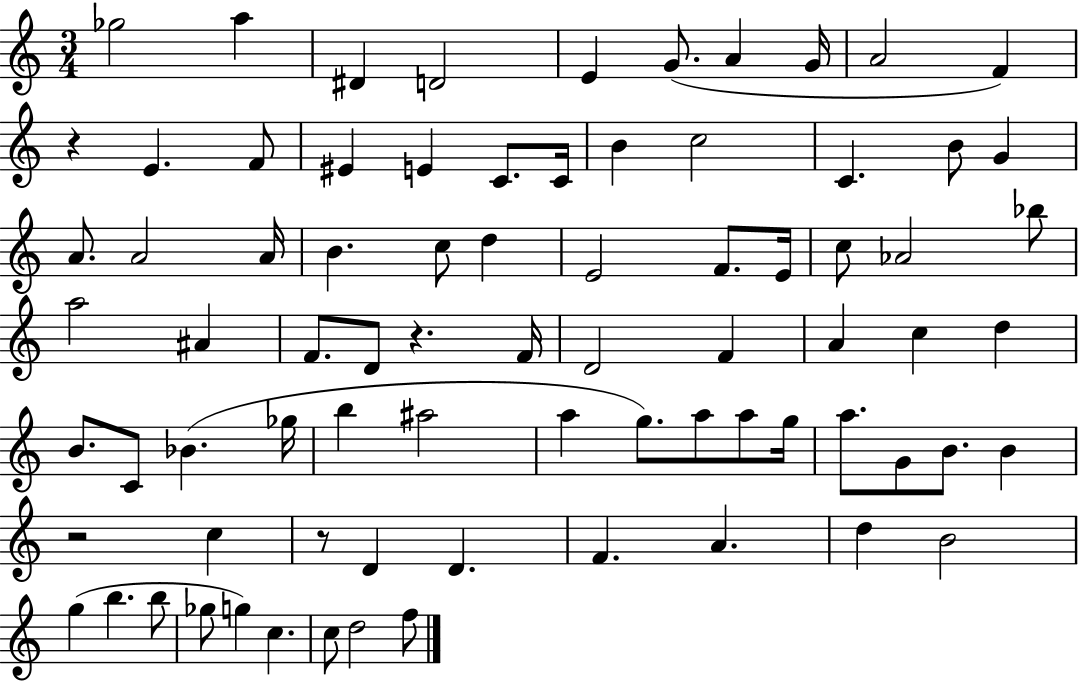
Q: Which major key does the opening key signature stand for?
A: C major